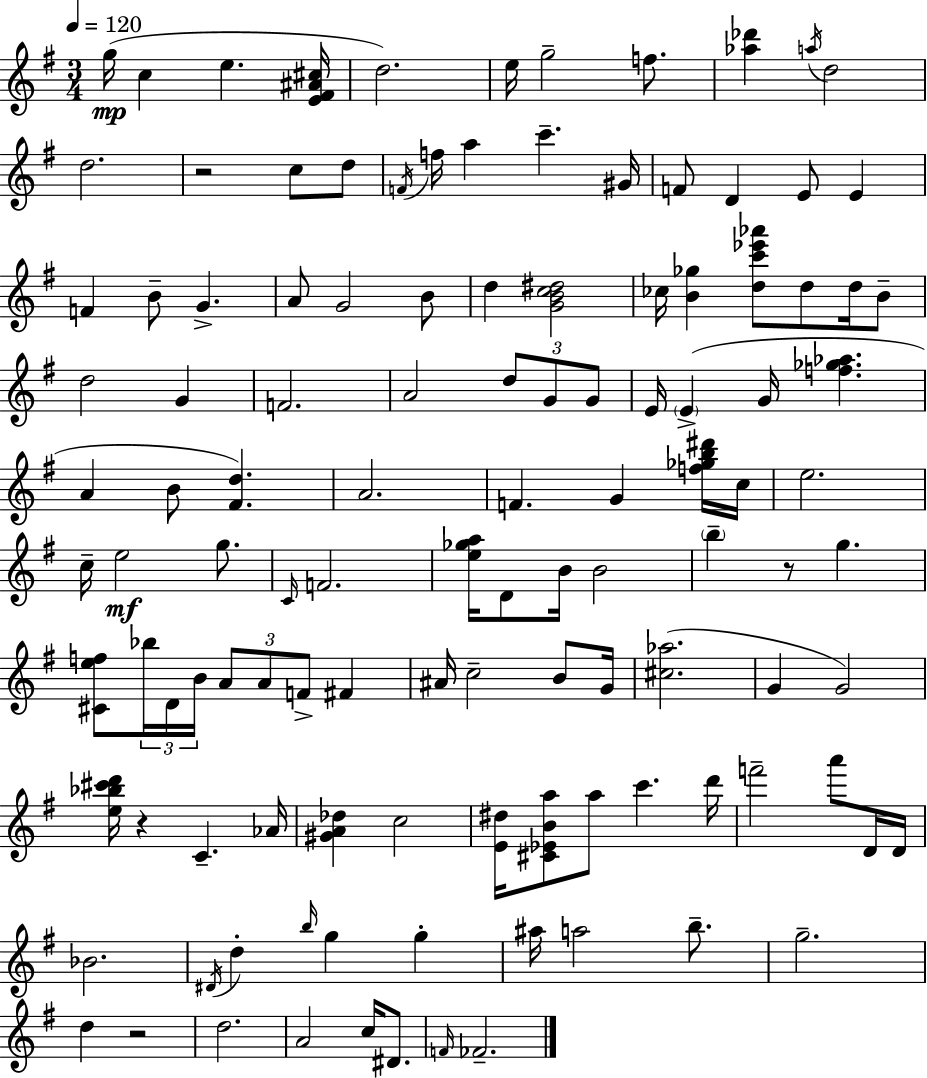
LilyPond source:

{
  \clef treble
  \numericTimeSignature
  \time 3/4
  \key g \major
  \tempo 4 = 120
  g''16(\mp c''4 e''4. <e' fis' ais' cis''>16 | d''2.) | e''16 g''2-- f''8. | <aes'' des'''>4 \acciaccatura { a''16 } d''2 | \break d''2. | r2 c''8 d''8 | \acciaccatura { f'16 } f''16 a''4 c'''4.-- gis'16 | f'8 d'4 e'8 e'4 | \break f'4 b'8-- g'4.-> | a'8 g'2 b'8 | d''4 <g' b' c'' dis''>2 | ces''16 <b' ges''>4 <d'' c''' ees''' aes'''>8 d''8 d''16 b'8-- | \break d''2 g'4 | f'2. | a'2 \tuplet 3/2 { d''8 g'8 g'8 } | e'16 \parenthesize e'4->( g'16 <f'' ges'' aes''>4. | \break a'4 b'8 <fis' d''>4.) | a'2. | f'4. g'4 <f'' ges'' b'' dis'''>16 c''16 | e''2. | \break c''16-- e''2\mf g''8. | \grace { c'16 } f'2. | <e'' ges'' a''>16 d'8 b'16 b'2 | \parenthesize b''4-- r8 g''4. | \break <cis' e'' f''>8 \tuplet 3/2 { bes''16 d'16 b'16 } \tuplet 3/2 { a'8 a'8 f'8-> } fis'4 | ais'16 c''2-- b'8 g'16 | <cis'' aes''>2.( | g'4 g'2) | \break <e'' bes'' cis''' d'''>16 r4 c'4.-- aes'16 | <gis' a' des''>4 c''2 | <e' dis''>16 <cis' ees' b' a''>8 a''8 c'''4. d'''16 | f'''2-- a'''8 d'16 d'16 | \break bes'2. | \acciaccatura { dis'16 } d''4-. \grace { b''16 } g''4 g''4-. | ais''16 a''2 b''8.-- | g''2.-- | \break d''4 r2 | d''2. | a'2 c''16 dis'8. | \grace { f'16 } fes'2.-- | \break \bar "|."
}